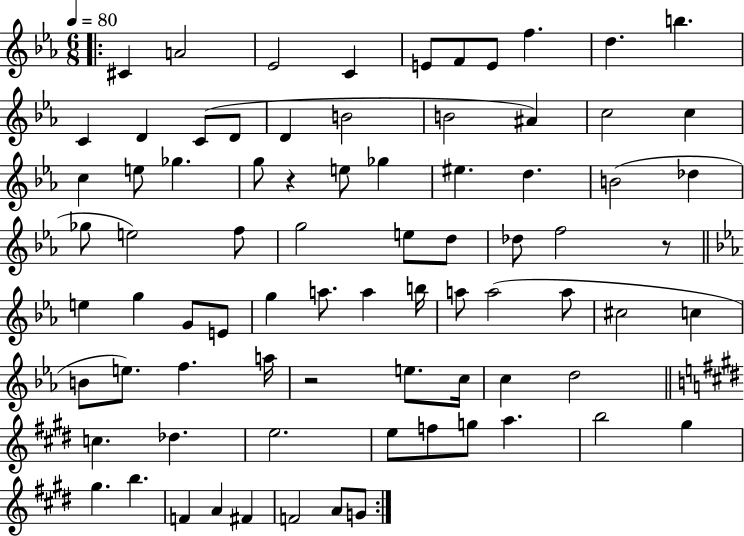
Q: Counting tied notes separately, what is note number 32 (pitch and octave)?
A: E5